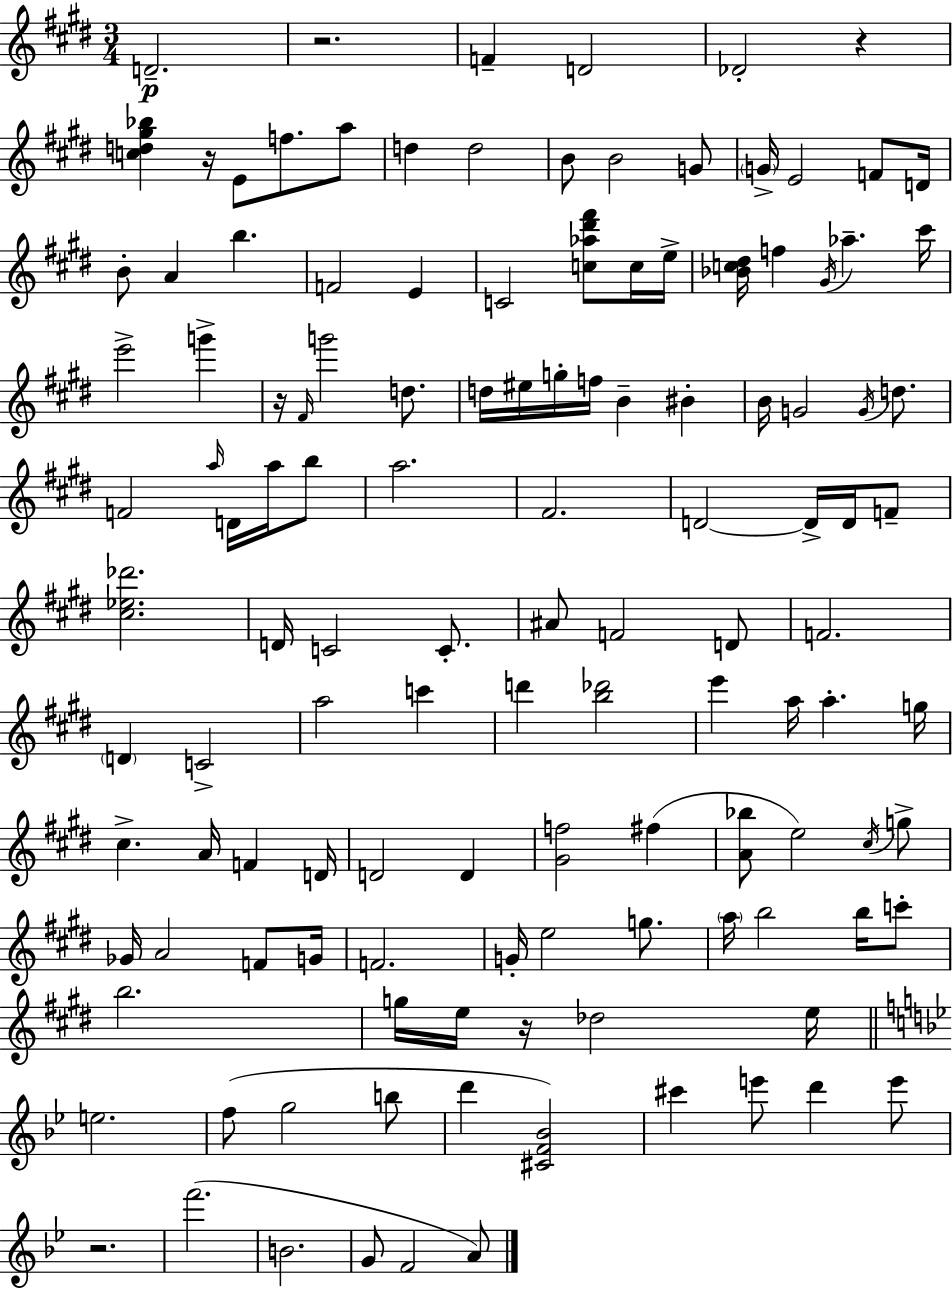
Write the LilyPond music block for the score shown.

{
  \clef treble
  \numericTimeSignature
  \time 3/4
  \key e \major
  d'2.--\p | r2. | f'4-- d'2 | des'2-. r4 | \break <c'' d'' gis'' bes''>4 r16 e'8 f''8. a''8 | d''4 d''2 | b'8 b'2 g'8 | \parenthesize g'16-> e'2 f'8 d'16 | \break b'8-. a'4 b''4. | f'2 e'4 | c'2 <c'' aes'' dis''' fis'''>8 c''16 e''16-> | <bes' c'' dis''>16 f''4 \acciaccatura { gis'16 } aes''4.-- cis'''16 | \break e'''2-> g'''4-> | r16 \grace { fis'16 } g'''2 d''8. | d''16 eis''16 g''16-. f''16 b'4-- bis'4-. | b'16 g'2 \acciaccatura { g'16 } d''8. | \break f'2 \grace { a''16 } d'16 a''16 b''8 | a''2. | fis'2. | d'2~ d'16-> d'16 f'8-- | \break <cis'' ees'' des'''>2. | d'16 c'2 c'8.-. | ais'8 f'2 d'8 | f'2. | \break \parenthesize d'4 c'2-> | a''2 c'''4 | d'''4 <b'' des'''>2 | e'''4 a''16 a''4.-. g''16 | \break cis''4.-> a'16 f'4 d'16 | d'2 d'4 | <gis' f''>2 fis''4( | <a' bes''>8 e''2) \acciaccatura { cis''16 } g''8-> | \break ges'16 a'2 f'8 g'16 | f'2. | g'16-. e''2 g''8. | \parenthesize a''16 b''2 b''16 c'''8-. | \break b''2. | g''16 e''16 r16 des''2 e''16 | \bar "||" \break \key bes \major e''2. | f''8( g''2 b''8 | d'''4 <cis' f' bes'>2) | cis'''4 e'''8 d'''4 e'''8 | \break r2. | f'''2.( | b'2. | g'8 f'2 a'8) | \break \bar "|."
}